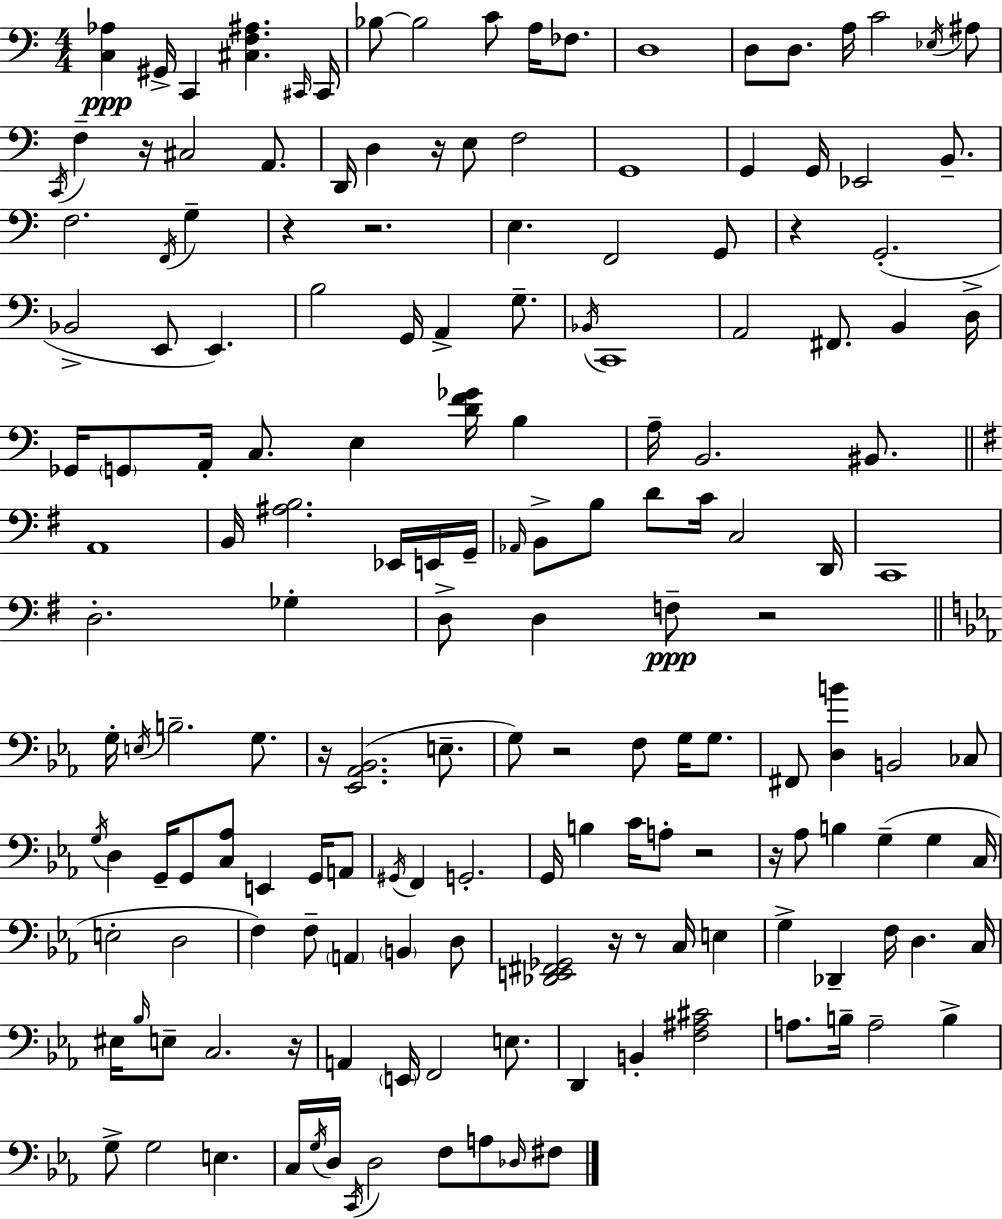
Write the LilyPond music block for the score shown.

{
  \clef bass
  \numericTimeSignature
  \time 4/4
  \key c \major
  <c aes>4\ppp gis,16-> c,4 <cis f ais>4. \grace { cis,16 } cis,16 | bes8~ bes2 c'8 a16 fes8. | d1 | d8 d8. a16 c'2 \acciaccatura { ees16 } ais8 | \break \acciaccatura { c,16 } f4-- r16 cis2 a,8. | d,16 d4 r16 e8 f2 | g,1 | g,4 g,16 ees,2 b,8.-- | \break f2. \acciaccatura { f,16 } g4-- | r4 r2. | e4. f,2 g,8 | r4 g,2.-.( | \break bes,2-> e,8 e,4.) | b2 g,16 a,4-> g8.-- | \acciaccatura { bes,16 } c,1 | a,2 fis,8. b,4 d16-> | \break ges,16 \parenthesize g,8 a,16-. c8. e4 <d' f' ges'>16 b4 | a16-- b,2. bis,8. | \bar "||" \break \key e \minor a,1 | b,16 <ais b>2. ees,16 e,16 g,16-- | \grace { aes,16 } b,8-> b8 d'8 c'16 c2 d,16 | c,1 | \break d2.-. ges4-. | d8-> d4 f8--\ppp r2 | \bar "||" \break \key c \minor g16-. \acciaccatura { e16 } b2.-- g8. | r16 <ees, aes, bes,>2.( e8.-- | g8) r2 f8 g16 g8. | fis,8 <d b'>4 b,2 ces8 | \break \acciaccatura { g16 } d4 g,16-- g,8 <c aes>8 e,4 g,16 a,8 | \acciaccatura { gis,16 } f,4 g,2.-. | g,16 b4 c'16 a8-. r2 | r16 aes8 b4 g4--( g4 c16 | \break e2-. d2 | f4) f8-- \parenthesize a,4 \parenthesize b,4 d8 | <des, e, fis, ges,>2 r16 r8 c16 e4 | g4-> des,4-- f16 d4. c16 | \break eis16 \grace { bes16 } e8-- c2. r16 | a,4 \parenthesize e,16 f,2 e8. | d,4 b,4-. <f ais cis'>2 | a8. b16-- a2-- b4-> | \break g8-> g2 e4. | c16 \acciaccatura { g16 } d16 \acciaccatura { c,16 } d2 f8 a8 \grace { des16 } fis8 | \bar "|."
}